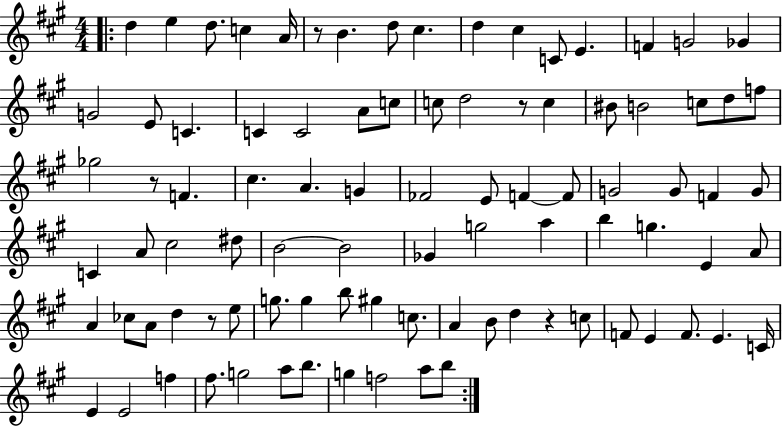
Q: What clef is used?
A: treble